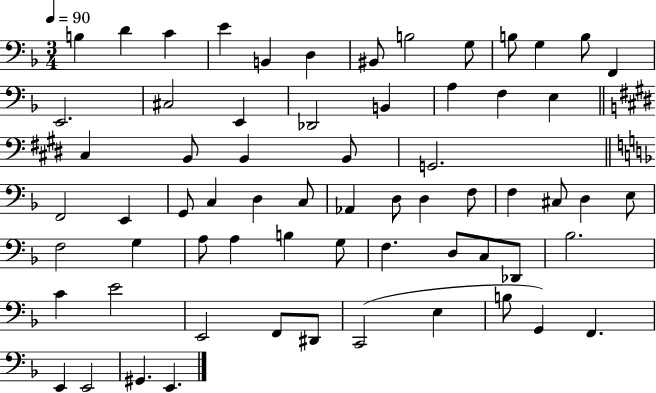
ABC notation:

X:1
T:
M:3/4
L:1/8
Q:1/4=90
K:F clef=bass
=B,2 D2 C2 | E2 =B,,2 D,2 | ^B,, =B,4 G, | =B, G,2 =B, F,,2 |
E,,6 | ^C,4 E,,2 | _D,,4 =B,,2 | A,2 F,2 E,2 ||
K:E clef=bass
C,2 B,, B,,2 B,, | =G,,6 ||
K:F clef=bass
F,,4 E,,2 | G,, C,2 D,2 C, | _A,,2 D, D,2 F, | F,2 ^C, D,2 E, |
F,4 G,2 | A, A,2 =B,2 G, | F,3 D, C, _D,, | B,6 |
C2 E4 | E,,4 F,, ^D,, | (C,,4 E,2 | =B, G,,2) F,,3 |
E,,2 E,,4 | ^G,,3 E,,3 |]